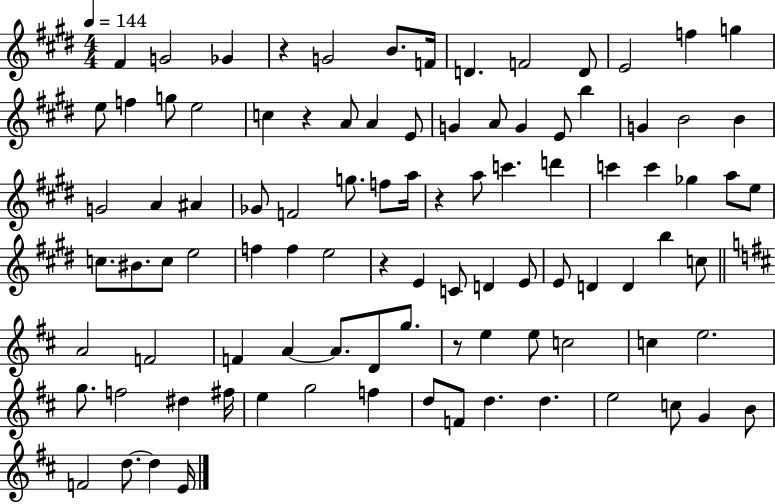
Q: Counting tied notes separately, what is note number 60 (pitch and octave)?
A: C5